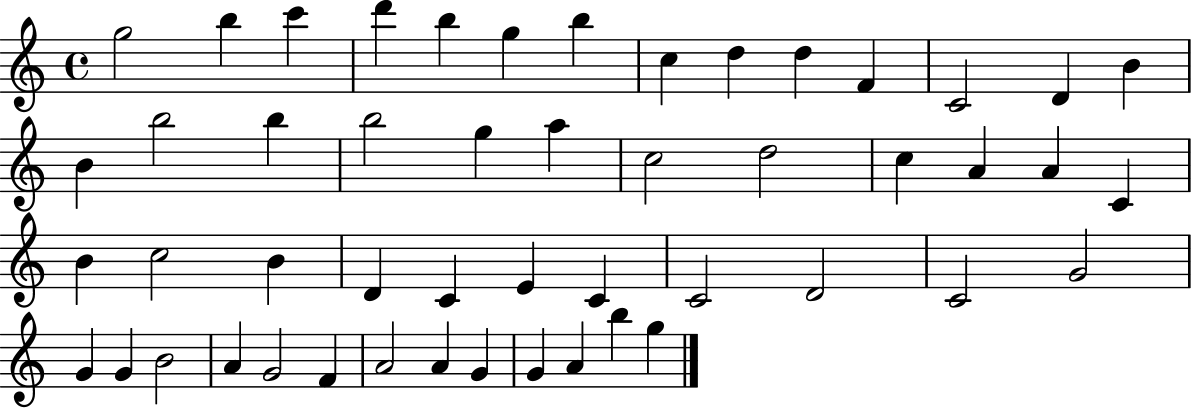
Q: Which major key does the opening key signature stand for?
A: C major